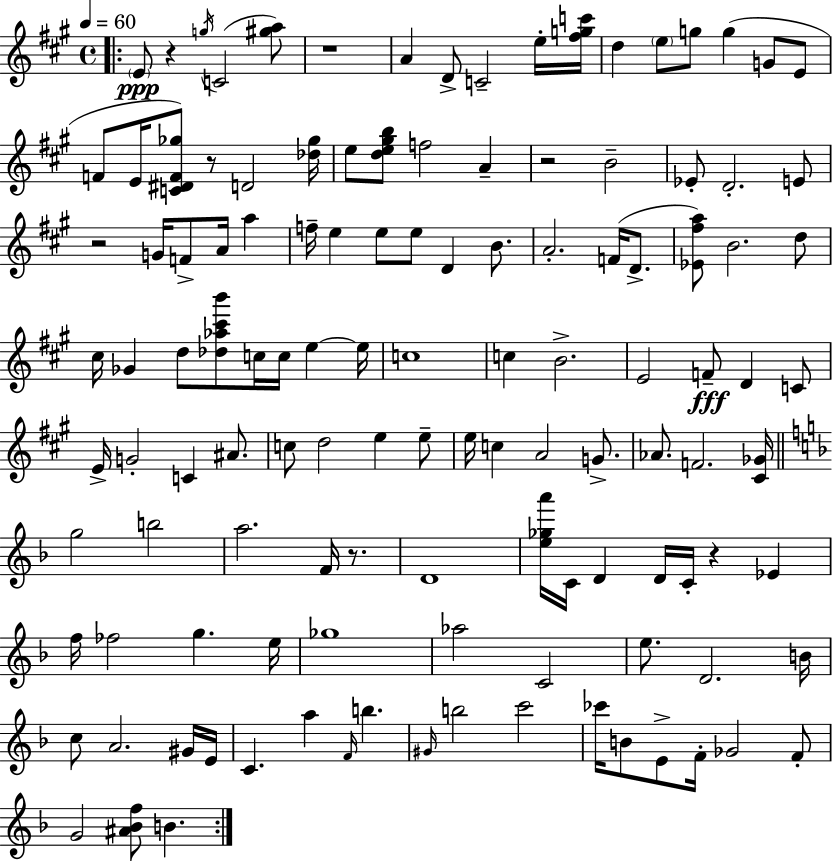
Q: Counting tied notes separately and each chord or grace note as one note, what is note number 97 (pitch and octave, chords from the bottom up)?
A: A4